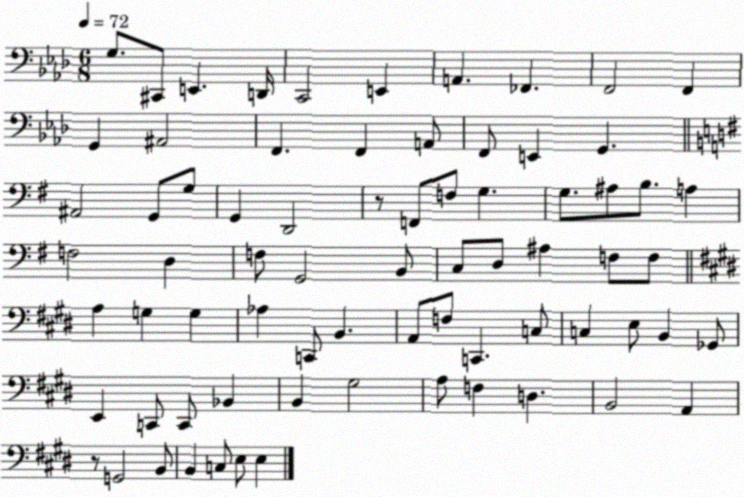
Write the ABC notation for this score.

X:1
T:
M:6/8
L:1/8
Q:1/4=72
K:Ab clef=bass
G,3/2 ^C,, =E,,3 =D,,/2 | C,,4 =E,,2 | =A,,3 _F,,3 | F,,4 F,,2 |
G,,2 ^A,,4 | F,,3 F,,2 =A,, | F,, =E,,2 G,,3 ||
K:G clef=bass
^A,,4 G,, G, | G,,2 D,,4 | z =F,, =F, G,3 | G,3/2 ^A, B,3/2 =A,2 |
=F,4 D,2 | =F, G,,4 B,, | C, D, ^A,2 =F, =F, ||
K:E clef=bass
A,2 =G,2 =G,2 | _A,2 =C,, B,,3 | A,, =F, =C,,3 =C, | =C,2 E, B,,2 _G,, |
E,,2 =C,, =C,, _B,,2 | B,,2 G,4 | A, =F,2 =D,3 | B,,4 A,,2 |
z =G,,4 B,, | B,,2 =C, E, E,2 |]